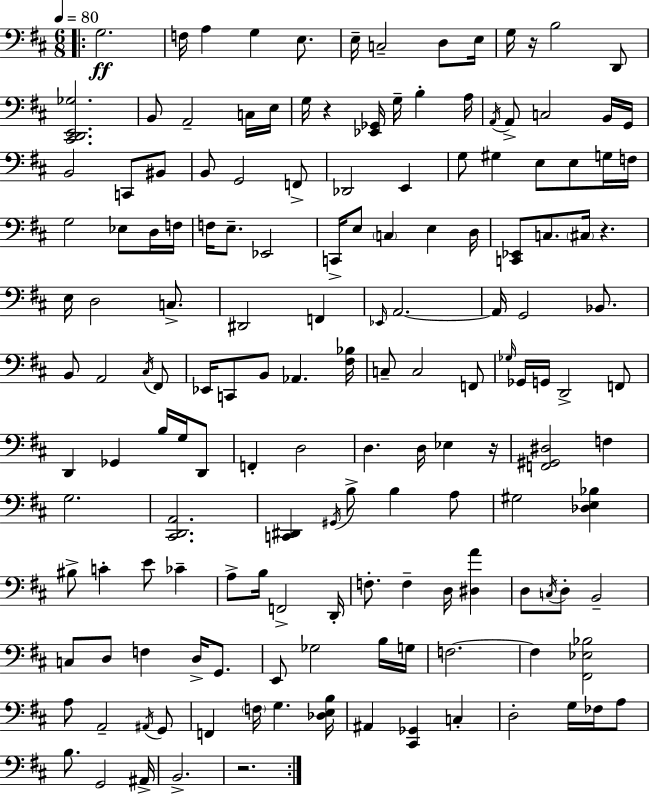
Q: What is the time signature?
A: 6/8